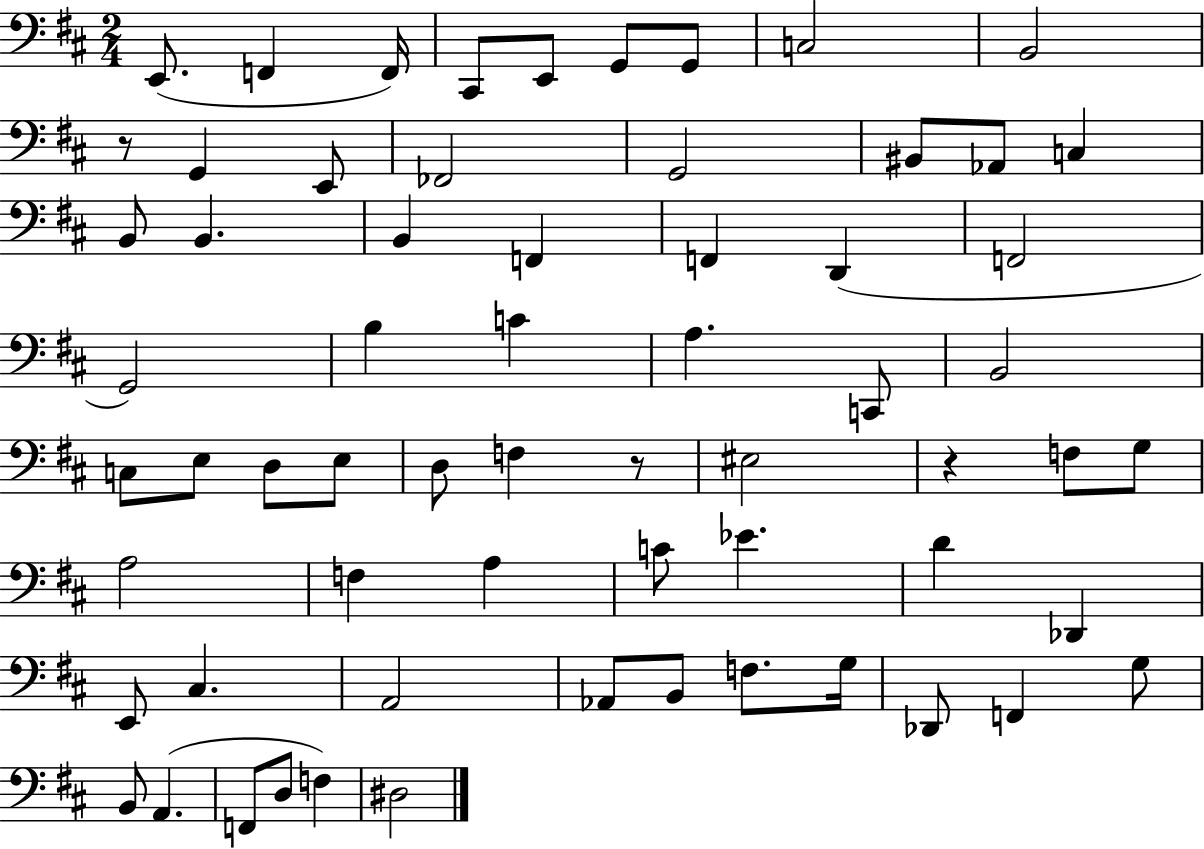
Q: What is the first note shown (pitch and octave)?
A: E2